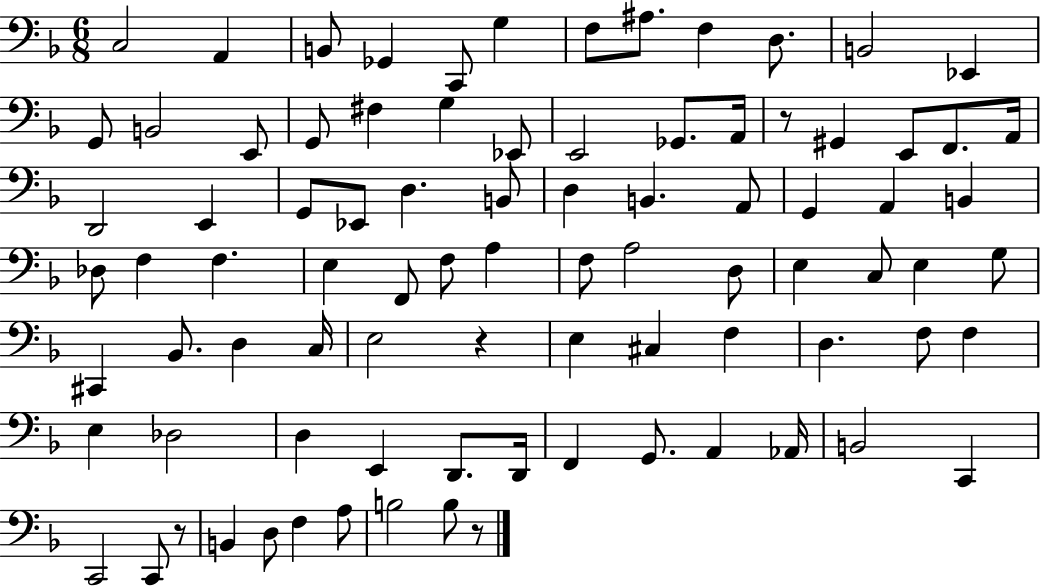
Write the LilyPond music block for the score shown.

{
  \clef bass
  \numericTimeSignature
  \time 6/8
  \key f \major
  c2 a,4 | b,8 ges,4 c,8 g4 | f8 ais8. f4 d8. | b,2 ees,4 | \break g,8 b,2 e,8 | g,8 fis4 g4 ees,8 | e,2 ges,8. a,16 | r8 gis,4 e,8 f,8. a,16 | \break d,2 e,4 | g,8 ees,8 d4. b,8 | d4 b,4. a,8 | g,4 a,4 b,4 | \break des8 f4 f4. | e4 f,8 f8 a4 | f8 a2 d8 | e4 c8 e4 g8 | \break cis,4 bes,8. d4 c16 | e2 r4 | e4 cis4 f4 | d4. f8 f4 | \break e4 des2 | d4 e,4 d,8. d,16 | f,4 g,8. a,4 aes,16 | b,2 c,4 | \break c,2 c,8 r8 | b,4 d8 f4 a8 | b2 b8 r8 | \bar "|."
}